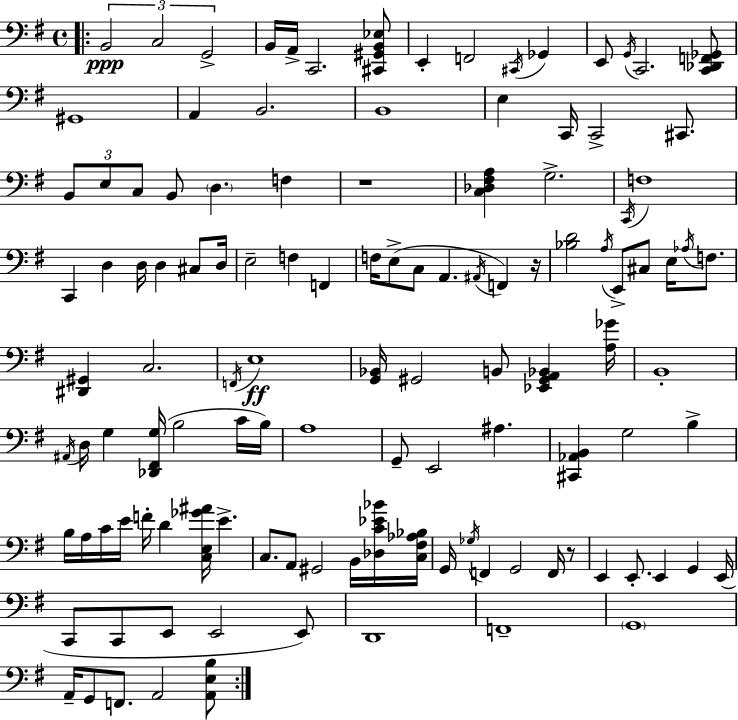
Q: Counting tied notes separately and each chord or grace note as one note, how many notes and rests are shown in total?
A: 119